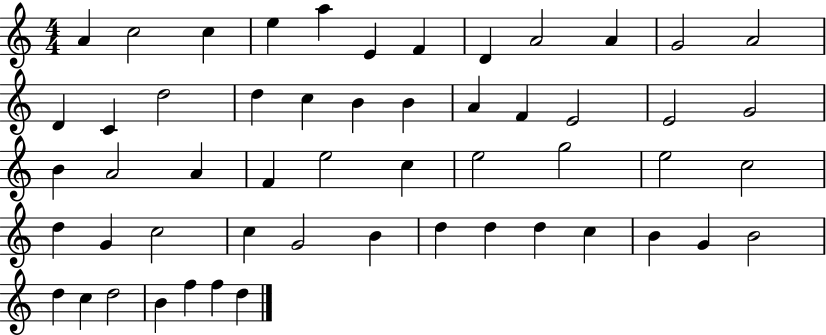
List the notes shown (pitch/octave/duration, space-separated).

A4/q C5/h C5/q E5/q A5/q E4/q F4/q D4/q A4/h A4/q G4/h A4/h D4/q C4/q D5/h D5/q C5/q B4/q B4/q A4/q F4/q E4/h E4/h G4/h B4/q A4/h A4/q F4/q E5/h C5/q E5/h G5/h E5/h C5/h D5/q G4/q C5/h C5/q G4/h B4/q D5/q D5/q D5/q C5/q B4/q G4/q B4/h D5/q C5/q D5/h B4/q F5/q F5/q D5/q